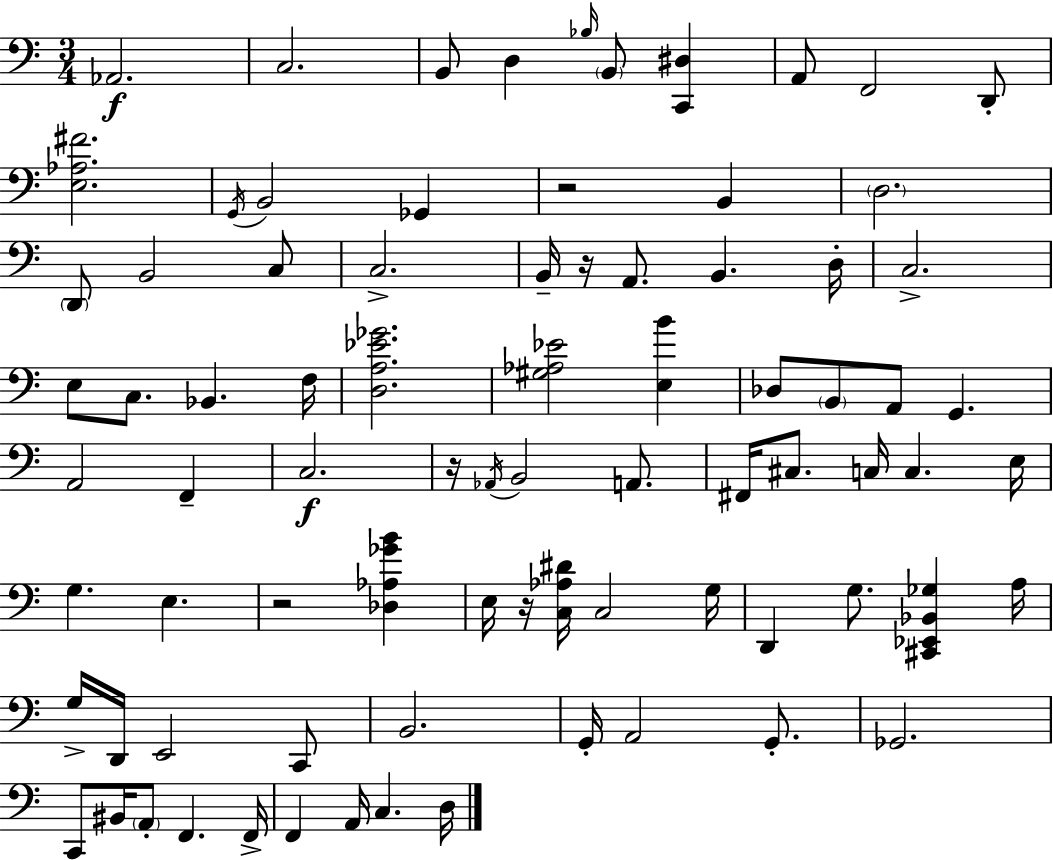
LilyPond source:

{
  \clef bass
  \numericTimeSignature
  \time 3/4
  \key c \major
  aes,2.\f | c2. | b,8 d4 \grace { bes16 } \parenthesize b,8 <c, dis>4 | a,8 f,2 d,8-. | \break <e aes fis'>2. | \acciaccatura { g,16 } b,2 ges,4 | r2 b,4 | \parenthesize d2. | \break \parenthesize d,8 b,2 c8 | c2.-> | b,16-- r16 a,8. b,4. d16-. | c2.-> | \break e8 c8. bes,4. f16 | <d a ees' ges'>2. | <gis aes ees'>2 <e b'>4 | des8 \parenthesize b,8 a,8 g,4. | \break a,2 f,4-- | c2.\f | r16 \acciaccatura { aes,16 } b,2 a,8. | fis,16 cis8. c16 c4. e16 | \break g4. e4. | r2 <des aes ges' b'>4 | e16 r16 <c aes dis'>16 c2 g16 | d,4 g8. <cis, ees, bes, ges>4 a16 | \break g16-> d,16 e,2 c,8 | b,2. | g,16-. a,2 g,8.-. | ges,2. | \break c,8 bis,16 \parenthesize a,8-. f,4. f,16-> | f,4 a,16 c4. d16 | \bar "|."
}